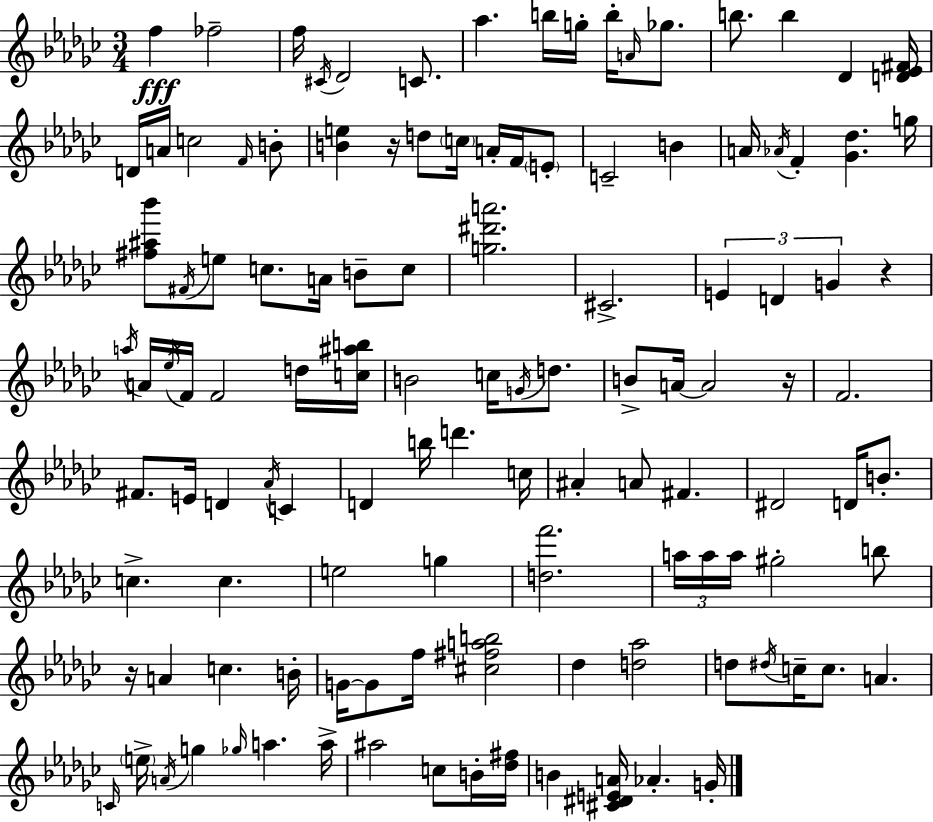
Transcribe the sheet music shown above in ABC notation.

X:1
T:
M:3/4
L:1/8
K:Ebm
!fff!f2 !tenuto!_f4 | f/2 {/^C/2} D4 =C3/2 | a3 =b/2 .=g/2 .=b/2 {=A/2} _g3/2 | =b3/2 =b2 D2 [=DE^F]/2 |
=D/2 =A/2 =c4 {F/2} .=B | [=B=e]2 z/2 =d =c/2 .=A/2 F/2 .=E | !tenuto!=C4 =B2 | =A/2 {/_A/2} .F2 [Gd]3 =g/2 |
[^f^ab'] {/^F/2} =e =c3/2 =A/2 !tenuto!=B =c | [=g^d'=a']6 | !accent!^C6 | (3=E2 =D2 =G2 z2 |
{/=a/2} =A/2 {/e/2} F/2 F4 =d/2 [=c^a=b]/2 | =B4 =c/2 {/=G/2} =d3/2 | !accent!=B =A/2- =A4 z/2 | F6 |
^F3/2 =E/2 =D2 {/A/2} =C2 | =D2 =b/2 =d'3 =c/2 | .^A2 =A ^F3 | ^D4 =D/2 .=B3/2 |
!accent!=c3 =c3 | =e4 =g2 | [=df']6 | (3=a/2 =a/2 =a/2 .^g4 =b |
z/2 =A2 =c3 .=B/2 | =G/2- =G f/2 [^c^f=a=b]4 | d2 [=da]4 | =d {/^d/2} !tenuto!=c/2 =c3/2 =A3 |
{=C/2} !accent!=e/2 {/=A/2} =g2 {_g/2} =a3 !accent!=a/2 | ^a4 =c .=B/2 [d^f]/2 | =B2 [^C^D=E=A]/2 ._A3 .=G/2 |]